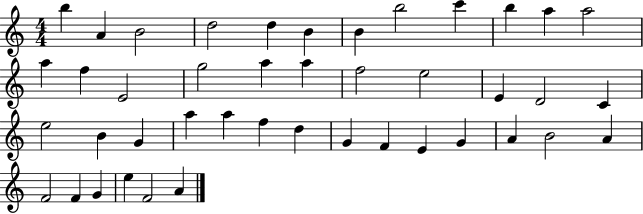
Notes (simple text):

B5/q A4/q B4/h D5/h D5/q B4/q B4/q B5/h C6/q B5/q A5/q A5/h A5/q F5/q E4/h G5/h A5/q A5/q F5/h E5/h E4/q D4/h C4/q E5/h B4/q G4/q A5/q A5/q F5/q D5/q G4/q F4/q E4/q G4/q A4/q B4/h A4/q F4/h F4/q G4/q E5/q F4/h A4/q